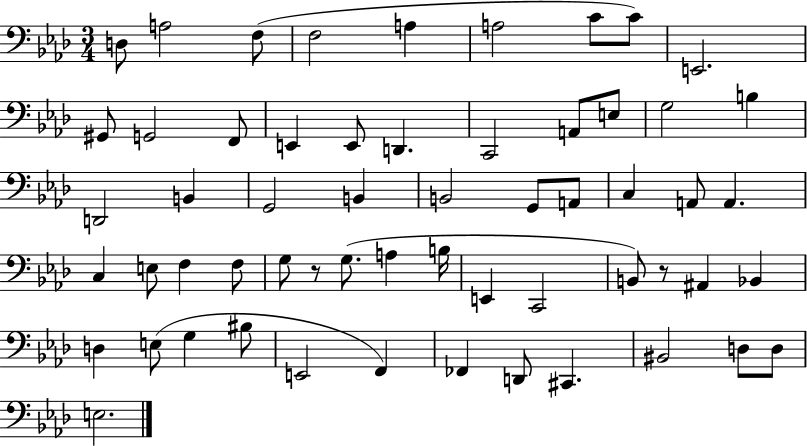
X:1
T:
M:3/4
L:1/8
K:Ab clef=bass
=D, =A,4 (F, | F,4 =A,2 | =A,4 C C) | =E,,6 |
^G,, =G,,4 F,, | =E,,2 =E,, =D,,3 | C,,4 =A,, =E, | G,4 =B,2 |
=D,,4 =B,,2 | G,,4 =B,,2 | =B,,4 G,, =A,, | C,2 =A,, =A,,3 |
C,2 =E, F,2 F, | G, z (G,3/2 =A,2 =B,/2 | =E,,2 C,,4 | =B,,) z ^A,,2 _B,,2 |
=D,2 (=E, G,2 ^B, | =E,,4 F,,2) | _F,,2 =D,, ^C,,3 | ^B,,4 =D, =D, |
=E,6 |]